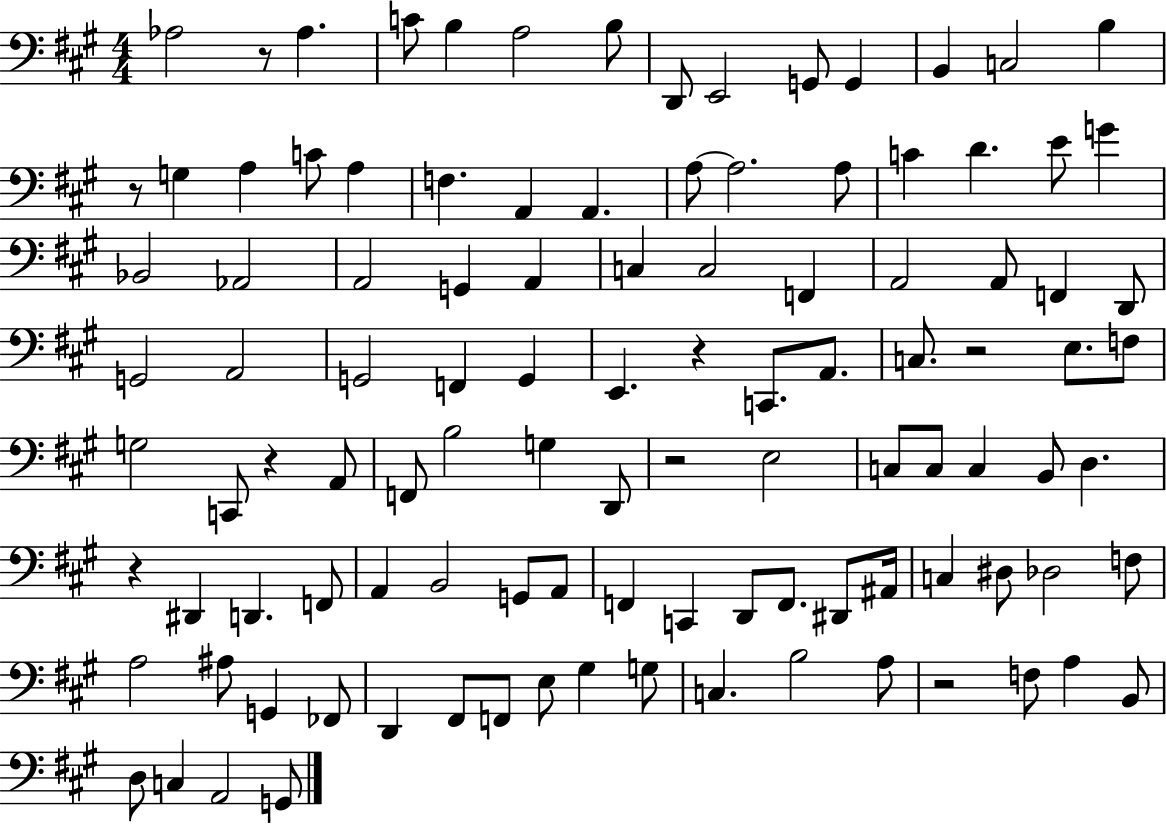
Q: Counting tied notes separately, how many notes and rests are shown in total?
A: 108